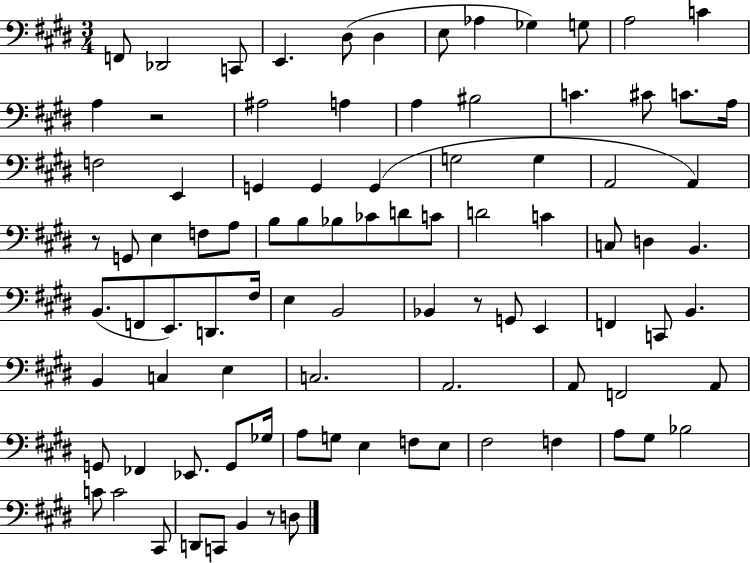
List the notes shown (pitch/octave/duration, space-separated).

F2/e Db2/h C2/e E2/q. D#3/e D#3/q E3/e Ab3/q Gb3/q G3/e A3/h C4/q A3/q R/h A#3/h A3/q A3/q B#3/h C4/q. C#4/e C4/e. A3/s F3/h E2/q G2/q G2/q G2/q G3/h G3/q A2/h A2/q R/e G2/e E3/q F3/e A3/e B3/e B3/e Bb3/e Cb4/e D4/e C4/e D4/h C4/q C3/e D3/q B2/q. B2/e. F2/e E2/e. D2/e. F#3/s E3/q B2/h Bb2/q R/e G2/e E2/q F2/q C2/e B2/q. B2/q C3/q E3/q C3/h. A2/h. A2/e F2/h A2/e G2/e Fb2/q Eb2/e. G2/e Gb3/s A3/e G3/e E3/q F3/e E3/e F#3/h F3/q A3/e G#3/e Bb3/h C4/e C4/h C#2/e D2/e C2/e B2/q R/e D3/e